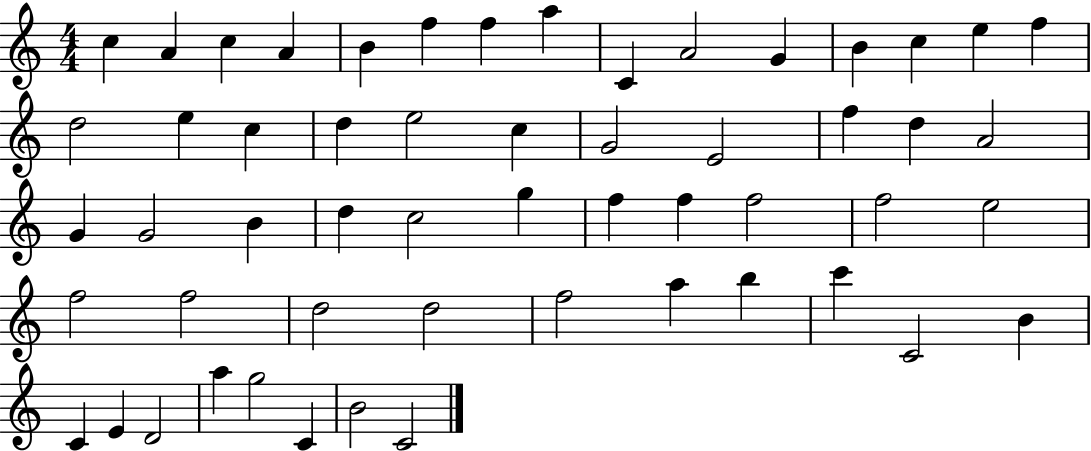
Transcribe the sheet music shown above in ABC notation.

X:1
T:
M:4/4
L:1/8
K:C
c2 A2 c2 A2 | B2 f2 f2 a2 | C2 A4 G2 | B2 c2 e2 f2 |
d4 e2 c2 | d2 e4 c2 | G4 E4 | f2 d2 A4 |
G2 G4 B2 | d2 c4 g2 | f2 f2 f4 | f4 e4 |
f4 f4 | d4 d4 | f4 a2 b2 | c'2 C4 B2 |
C2 E2 D4 | a2 g4 C2 | B4 C4 |]